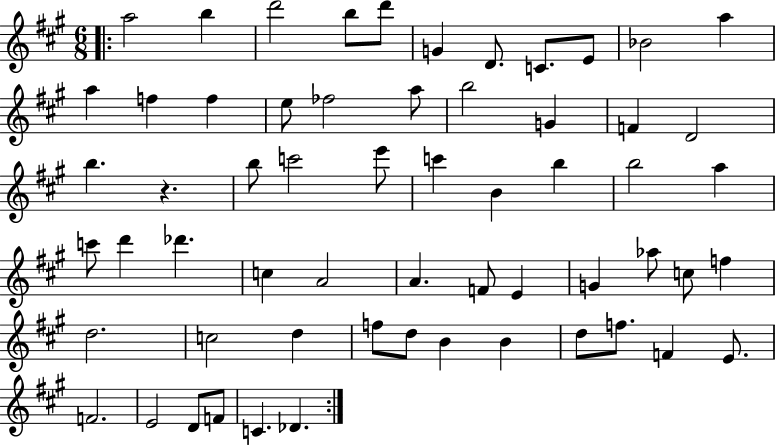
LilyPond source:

{
  \clef treble
  \numericTimeSignature
  \time 6/8
  \key a \major
  \repeat volta 2 { \bar ".|:" a''2 b''4 | d'''2 b''8 d'''8 | g'4 d'8. c'8. e'8 | bes'2 a''4 | \break a''4 f''4 f''4 | e''8 fes''2 a''8 | b''2 g'4 | f'4 d'2 | \break b''4. r4. | b''8 c'''2 e'''8 | c'''4 b'4 b''4 | b''2 a''4 | \break c'''8 d'''4 des'''4. | c''4 a'2 | a'4. f'8 e'4 | g'4 aes''8 c''8 f''4 | \break d''2. | c''2 d''4 | f''8 d''8 b'4 b'4 | d''8 f''8. f'4 e'8. | \break f'2. | e'2 d'8 f'8 | c'4. des'4. | }
}